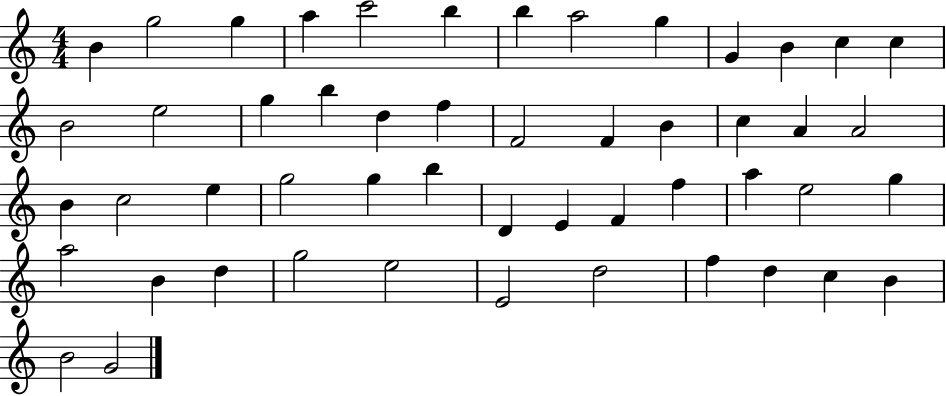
{
  \clef treble
  \numericTimeSignature
  \time 4/4
  \key c \major
  b'4 g''2 g''4 | a''4 c'''2 b''4 | b''4 a''2 g''4 | g'4 b'4 c''4 c''4 | \break b'2 e''2 | g''4 b''4 d''4 f''4 | f'2 f'4 b'4 | c''4 a'4 a'2 | \break b'4 c''2 e''4 | g''2 g''4 b''4 | d'4 e'4 f'4 f''4 | a''4 e''2 g''4 | \break a''2 b'4 d''4 | g''2 e''2 | e'2 d''2 | f''4 d''4 c''4 b'4 | \break b'2 g'2 | \bar "|."
}